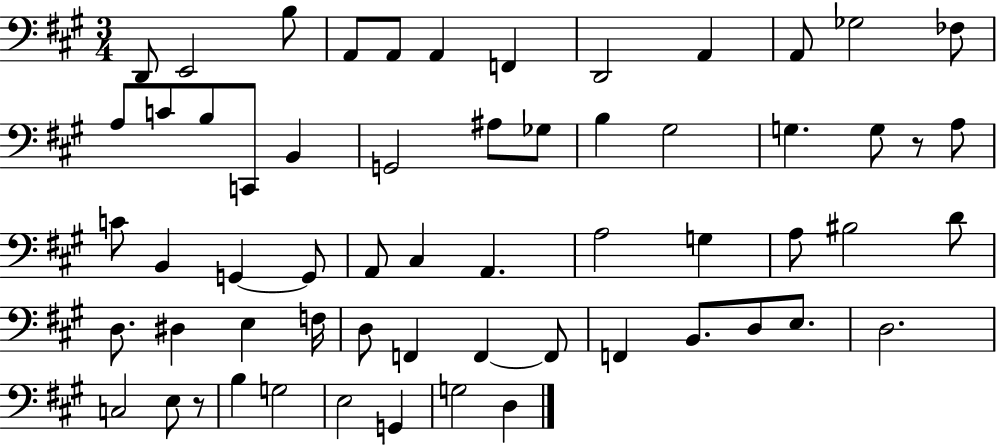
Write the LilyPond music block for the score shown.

{
  \clef bass
  \numericTimeSignature
  \time 3/4
  \key a \major
  d,8 e,2 b8 | a,8 a,8 a,4 f,4 | d,2 a,4 | a,8 ges2 fes8 | \break a8 c'8 b8 c,8 b,4 | g,2 ais8 ges8 | b4 gis2 | g4. g8 r8 a8 | \break c'8 b,4 g,4~ g,8 | a,8 cis4 a,4. | a2 g4 | a8 bis2 d'8 | \break d8. dis4 e4 f16 | d8 f,4 f,4~ f,8 | f,4 b,8. d8 e8. | d2. | \break c2 e8 r8 | b4 g2 | e2 g,4 | g2 d4 | \break \bar "|."
}